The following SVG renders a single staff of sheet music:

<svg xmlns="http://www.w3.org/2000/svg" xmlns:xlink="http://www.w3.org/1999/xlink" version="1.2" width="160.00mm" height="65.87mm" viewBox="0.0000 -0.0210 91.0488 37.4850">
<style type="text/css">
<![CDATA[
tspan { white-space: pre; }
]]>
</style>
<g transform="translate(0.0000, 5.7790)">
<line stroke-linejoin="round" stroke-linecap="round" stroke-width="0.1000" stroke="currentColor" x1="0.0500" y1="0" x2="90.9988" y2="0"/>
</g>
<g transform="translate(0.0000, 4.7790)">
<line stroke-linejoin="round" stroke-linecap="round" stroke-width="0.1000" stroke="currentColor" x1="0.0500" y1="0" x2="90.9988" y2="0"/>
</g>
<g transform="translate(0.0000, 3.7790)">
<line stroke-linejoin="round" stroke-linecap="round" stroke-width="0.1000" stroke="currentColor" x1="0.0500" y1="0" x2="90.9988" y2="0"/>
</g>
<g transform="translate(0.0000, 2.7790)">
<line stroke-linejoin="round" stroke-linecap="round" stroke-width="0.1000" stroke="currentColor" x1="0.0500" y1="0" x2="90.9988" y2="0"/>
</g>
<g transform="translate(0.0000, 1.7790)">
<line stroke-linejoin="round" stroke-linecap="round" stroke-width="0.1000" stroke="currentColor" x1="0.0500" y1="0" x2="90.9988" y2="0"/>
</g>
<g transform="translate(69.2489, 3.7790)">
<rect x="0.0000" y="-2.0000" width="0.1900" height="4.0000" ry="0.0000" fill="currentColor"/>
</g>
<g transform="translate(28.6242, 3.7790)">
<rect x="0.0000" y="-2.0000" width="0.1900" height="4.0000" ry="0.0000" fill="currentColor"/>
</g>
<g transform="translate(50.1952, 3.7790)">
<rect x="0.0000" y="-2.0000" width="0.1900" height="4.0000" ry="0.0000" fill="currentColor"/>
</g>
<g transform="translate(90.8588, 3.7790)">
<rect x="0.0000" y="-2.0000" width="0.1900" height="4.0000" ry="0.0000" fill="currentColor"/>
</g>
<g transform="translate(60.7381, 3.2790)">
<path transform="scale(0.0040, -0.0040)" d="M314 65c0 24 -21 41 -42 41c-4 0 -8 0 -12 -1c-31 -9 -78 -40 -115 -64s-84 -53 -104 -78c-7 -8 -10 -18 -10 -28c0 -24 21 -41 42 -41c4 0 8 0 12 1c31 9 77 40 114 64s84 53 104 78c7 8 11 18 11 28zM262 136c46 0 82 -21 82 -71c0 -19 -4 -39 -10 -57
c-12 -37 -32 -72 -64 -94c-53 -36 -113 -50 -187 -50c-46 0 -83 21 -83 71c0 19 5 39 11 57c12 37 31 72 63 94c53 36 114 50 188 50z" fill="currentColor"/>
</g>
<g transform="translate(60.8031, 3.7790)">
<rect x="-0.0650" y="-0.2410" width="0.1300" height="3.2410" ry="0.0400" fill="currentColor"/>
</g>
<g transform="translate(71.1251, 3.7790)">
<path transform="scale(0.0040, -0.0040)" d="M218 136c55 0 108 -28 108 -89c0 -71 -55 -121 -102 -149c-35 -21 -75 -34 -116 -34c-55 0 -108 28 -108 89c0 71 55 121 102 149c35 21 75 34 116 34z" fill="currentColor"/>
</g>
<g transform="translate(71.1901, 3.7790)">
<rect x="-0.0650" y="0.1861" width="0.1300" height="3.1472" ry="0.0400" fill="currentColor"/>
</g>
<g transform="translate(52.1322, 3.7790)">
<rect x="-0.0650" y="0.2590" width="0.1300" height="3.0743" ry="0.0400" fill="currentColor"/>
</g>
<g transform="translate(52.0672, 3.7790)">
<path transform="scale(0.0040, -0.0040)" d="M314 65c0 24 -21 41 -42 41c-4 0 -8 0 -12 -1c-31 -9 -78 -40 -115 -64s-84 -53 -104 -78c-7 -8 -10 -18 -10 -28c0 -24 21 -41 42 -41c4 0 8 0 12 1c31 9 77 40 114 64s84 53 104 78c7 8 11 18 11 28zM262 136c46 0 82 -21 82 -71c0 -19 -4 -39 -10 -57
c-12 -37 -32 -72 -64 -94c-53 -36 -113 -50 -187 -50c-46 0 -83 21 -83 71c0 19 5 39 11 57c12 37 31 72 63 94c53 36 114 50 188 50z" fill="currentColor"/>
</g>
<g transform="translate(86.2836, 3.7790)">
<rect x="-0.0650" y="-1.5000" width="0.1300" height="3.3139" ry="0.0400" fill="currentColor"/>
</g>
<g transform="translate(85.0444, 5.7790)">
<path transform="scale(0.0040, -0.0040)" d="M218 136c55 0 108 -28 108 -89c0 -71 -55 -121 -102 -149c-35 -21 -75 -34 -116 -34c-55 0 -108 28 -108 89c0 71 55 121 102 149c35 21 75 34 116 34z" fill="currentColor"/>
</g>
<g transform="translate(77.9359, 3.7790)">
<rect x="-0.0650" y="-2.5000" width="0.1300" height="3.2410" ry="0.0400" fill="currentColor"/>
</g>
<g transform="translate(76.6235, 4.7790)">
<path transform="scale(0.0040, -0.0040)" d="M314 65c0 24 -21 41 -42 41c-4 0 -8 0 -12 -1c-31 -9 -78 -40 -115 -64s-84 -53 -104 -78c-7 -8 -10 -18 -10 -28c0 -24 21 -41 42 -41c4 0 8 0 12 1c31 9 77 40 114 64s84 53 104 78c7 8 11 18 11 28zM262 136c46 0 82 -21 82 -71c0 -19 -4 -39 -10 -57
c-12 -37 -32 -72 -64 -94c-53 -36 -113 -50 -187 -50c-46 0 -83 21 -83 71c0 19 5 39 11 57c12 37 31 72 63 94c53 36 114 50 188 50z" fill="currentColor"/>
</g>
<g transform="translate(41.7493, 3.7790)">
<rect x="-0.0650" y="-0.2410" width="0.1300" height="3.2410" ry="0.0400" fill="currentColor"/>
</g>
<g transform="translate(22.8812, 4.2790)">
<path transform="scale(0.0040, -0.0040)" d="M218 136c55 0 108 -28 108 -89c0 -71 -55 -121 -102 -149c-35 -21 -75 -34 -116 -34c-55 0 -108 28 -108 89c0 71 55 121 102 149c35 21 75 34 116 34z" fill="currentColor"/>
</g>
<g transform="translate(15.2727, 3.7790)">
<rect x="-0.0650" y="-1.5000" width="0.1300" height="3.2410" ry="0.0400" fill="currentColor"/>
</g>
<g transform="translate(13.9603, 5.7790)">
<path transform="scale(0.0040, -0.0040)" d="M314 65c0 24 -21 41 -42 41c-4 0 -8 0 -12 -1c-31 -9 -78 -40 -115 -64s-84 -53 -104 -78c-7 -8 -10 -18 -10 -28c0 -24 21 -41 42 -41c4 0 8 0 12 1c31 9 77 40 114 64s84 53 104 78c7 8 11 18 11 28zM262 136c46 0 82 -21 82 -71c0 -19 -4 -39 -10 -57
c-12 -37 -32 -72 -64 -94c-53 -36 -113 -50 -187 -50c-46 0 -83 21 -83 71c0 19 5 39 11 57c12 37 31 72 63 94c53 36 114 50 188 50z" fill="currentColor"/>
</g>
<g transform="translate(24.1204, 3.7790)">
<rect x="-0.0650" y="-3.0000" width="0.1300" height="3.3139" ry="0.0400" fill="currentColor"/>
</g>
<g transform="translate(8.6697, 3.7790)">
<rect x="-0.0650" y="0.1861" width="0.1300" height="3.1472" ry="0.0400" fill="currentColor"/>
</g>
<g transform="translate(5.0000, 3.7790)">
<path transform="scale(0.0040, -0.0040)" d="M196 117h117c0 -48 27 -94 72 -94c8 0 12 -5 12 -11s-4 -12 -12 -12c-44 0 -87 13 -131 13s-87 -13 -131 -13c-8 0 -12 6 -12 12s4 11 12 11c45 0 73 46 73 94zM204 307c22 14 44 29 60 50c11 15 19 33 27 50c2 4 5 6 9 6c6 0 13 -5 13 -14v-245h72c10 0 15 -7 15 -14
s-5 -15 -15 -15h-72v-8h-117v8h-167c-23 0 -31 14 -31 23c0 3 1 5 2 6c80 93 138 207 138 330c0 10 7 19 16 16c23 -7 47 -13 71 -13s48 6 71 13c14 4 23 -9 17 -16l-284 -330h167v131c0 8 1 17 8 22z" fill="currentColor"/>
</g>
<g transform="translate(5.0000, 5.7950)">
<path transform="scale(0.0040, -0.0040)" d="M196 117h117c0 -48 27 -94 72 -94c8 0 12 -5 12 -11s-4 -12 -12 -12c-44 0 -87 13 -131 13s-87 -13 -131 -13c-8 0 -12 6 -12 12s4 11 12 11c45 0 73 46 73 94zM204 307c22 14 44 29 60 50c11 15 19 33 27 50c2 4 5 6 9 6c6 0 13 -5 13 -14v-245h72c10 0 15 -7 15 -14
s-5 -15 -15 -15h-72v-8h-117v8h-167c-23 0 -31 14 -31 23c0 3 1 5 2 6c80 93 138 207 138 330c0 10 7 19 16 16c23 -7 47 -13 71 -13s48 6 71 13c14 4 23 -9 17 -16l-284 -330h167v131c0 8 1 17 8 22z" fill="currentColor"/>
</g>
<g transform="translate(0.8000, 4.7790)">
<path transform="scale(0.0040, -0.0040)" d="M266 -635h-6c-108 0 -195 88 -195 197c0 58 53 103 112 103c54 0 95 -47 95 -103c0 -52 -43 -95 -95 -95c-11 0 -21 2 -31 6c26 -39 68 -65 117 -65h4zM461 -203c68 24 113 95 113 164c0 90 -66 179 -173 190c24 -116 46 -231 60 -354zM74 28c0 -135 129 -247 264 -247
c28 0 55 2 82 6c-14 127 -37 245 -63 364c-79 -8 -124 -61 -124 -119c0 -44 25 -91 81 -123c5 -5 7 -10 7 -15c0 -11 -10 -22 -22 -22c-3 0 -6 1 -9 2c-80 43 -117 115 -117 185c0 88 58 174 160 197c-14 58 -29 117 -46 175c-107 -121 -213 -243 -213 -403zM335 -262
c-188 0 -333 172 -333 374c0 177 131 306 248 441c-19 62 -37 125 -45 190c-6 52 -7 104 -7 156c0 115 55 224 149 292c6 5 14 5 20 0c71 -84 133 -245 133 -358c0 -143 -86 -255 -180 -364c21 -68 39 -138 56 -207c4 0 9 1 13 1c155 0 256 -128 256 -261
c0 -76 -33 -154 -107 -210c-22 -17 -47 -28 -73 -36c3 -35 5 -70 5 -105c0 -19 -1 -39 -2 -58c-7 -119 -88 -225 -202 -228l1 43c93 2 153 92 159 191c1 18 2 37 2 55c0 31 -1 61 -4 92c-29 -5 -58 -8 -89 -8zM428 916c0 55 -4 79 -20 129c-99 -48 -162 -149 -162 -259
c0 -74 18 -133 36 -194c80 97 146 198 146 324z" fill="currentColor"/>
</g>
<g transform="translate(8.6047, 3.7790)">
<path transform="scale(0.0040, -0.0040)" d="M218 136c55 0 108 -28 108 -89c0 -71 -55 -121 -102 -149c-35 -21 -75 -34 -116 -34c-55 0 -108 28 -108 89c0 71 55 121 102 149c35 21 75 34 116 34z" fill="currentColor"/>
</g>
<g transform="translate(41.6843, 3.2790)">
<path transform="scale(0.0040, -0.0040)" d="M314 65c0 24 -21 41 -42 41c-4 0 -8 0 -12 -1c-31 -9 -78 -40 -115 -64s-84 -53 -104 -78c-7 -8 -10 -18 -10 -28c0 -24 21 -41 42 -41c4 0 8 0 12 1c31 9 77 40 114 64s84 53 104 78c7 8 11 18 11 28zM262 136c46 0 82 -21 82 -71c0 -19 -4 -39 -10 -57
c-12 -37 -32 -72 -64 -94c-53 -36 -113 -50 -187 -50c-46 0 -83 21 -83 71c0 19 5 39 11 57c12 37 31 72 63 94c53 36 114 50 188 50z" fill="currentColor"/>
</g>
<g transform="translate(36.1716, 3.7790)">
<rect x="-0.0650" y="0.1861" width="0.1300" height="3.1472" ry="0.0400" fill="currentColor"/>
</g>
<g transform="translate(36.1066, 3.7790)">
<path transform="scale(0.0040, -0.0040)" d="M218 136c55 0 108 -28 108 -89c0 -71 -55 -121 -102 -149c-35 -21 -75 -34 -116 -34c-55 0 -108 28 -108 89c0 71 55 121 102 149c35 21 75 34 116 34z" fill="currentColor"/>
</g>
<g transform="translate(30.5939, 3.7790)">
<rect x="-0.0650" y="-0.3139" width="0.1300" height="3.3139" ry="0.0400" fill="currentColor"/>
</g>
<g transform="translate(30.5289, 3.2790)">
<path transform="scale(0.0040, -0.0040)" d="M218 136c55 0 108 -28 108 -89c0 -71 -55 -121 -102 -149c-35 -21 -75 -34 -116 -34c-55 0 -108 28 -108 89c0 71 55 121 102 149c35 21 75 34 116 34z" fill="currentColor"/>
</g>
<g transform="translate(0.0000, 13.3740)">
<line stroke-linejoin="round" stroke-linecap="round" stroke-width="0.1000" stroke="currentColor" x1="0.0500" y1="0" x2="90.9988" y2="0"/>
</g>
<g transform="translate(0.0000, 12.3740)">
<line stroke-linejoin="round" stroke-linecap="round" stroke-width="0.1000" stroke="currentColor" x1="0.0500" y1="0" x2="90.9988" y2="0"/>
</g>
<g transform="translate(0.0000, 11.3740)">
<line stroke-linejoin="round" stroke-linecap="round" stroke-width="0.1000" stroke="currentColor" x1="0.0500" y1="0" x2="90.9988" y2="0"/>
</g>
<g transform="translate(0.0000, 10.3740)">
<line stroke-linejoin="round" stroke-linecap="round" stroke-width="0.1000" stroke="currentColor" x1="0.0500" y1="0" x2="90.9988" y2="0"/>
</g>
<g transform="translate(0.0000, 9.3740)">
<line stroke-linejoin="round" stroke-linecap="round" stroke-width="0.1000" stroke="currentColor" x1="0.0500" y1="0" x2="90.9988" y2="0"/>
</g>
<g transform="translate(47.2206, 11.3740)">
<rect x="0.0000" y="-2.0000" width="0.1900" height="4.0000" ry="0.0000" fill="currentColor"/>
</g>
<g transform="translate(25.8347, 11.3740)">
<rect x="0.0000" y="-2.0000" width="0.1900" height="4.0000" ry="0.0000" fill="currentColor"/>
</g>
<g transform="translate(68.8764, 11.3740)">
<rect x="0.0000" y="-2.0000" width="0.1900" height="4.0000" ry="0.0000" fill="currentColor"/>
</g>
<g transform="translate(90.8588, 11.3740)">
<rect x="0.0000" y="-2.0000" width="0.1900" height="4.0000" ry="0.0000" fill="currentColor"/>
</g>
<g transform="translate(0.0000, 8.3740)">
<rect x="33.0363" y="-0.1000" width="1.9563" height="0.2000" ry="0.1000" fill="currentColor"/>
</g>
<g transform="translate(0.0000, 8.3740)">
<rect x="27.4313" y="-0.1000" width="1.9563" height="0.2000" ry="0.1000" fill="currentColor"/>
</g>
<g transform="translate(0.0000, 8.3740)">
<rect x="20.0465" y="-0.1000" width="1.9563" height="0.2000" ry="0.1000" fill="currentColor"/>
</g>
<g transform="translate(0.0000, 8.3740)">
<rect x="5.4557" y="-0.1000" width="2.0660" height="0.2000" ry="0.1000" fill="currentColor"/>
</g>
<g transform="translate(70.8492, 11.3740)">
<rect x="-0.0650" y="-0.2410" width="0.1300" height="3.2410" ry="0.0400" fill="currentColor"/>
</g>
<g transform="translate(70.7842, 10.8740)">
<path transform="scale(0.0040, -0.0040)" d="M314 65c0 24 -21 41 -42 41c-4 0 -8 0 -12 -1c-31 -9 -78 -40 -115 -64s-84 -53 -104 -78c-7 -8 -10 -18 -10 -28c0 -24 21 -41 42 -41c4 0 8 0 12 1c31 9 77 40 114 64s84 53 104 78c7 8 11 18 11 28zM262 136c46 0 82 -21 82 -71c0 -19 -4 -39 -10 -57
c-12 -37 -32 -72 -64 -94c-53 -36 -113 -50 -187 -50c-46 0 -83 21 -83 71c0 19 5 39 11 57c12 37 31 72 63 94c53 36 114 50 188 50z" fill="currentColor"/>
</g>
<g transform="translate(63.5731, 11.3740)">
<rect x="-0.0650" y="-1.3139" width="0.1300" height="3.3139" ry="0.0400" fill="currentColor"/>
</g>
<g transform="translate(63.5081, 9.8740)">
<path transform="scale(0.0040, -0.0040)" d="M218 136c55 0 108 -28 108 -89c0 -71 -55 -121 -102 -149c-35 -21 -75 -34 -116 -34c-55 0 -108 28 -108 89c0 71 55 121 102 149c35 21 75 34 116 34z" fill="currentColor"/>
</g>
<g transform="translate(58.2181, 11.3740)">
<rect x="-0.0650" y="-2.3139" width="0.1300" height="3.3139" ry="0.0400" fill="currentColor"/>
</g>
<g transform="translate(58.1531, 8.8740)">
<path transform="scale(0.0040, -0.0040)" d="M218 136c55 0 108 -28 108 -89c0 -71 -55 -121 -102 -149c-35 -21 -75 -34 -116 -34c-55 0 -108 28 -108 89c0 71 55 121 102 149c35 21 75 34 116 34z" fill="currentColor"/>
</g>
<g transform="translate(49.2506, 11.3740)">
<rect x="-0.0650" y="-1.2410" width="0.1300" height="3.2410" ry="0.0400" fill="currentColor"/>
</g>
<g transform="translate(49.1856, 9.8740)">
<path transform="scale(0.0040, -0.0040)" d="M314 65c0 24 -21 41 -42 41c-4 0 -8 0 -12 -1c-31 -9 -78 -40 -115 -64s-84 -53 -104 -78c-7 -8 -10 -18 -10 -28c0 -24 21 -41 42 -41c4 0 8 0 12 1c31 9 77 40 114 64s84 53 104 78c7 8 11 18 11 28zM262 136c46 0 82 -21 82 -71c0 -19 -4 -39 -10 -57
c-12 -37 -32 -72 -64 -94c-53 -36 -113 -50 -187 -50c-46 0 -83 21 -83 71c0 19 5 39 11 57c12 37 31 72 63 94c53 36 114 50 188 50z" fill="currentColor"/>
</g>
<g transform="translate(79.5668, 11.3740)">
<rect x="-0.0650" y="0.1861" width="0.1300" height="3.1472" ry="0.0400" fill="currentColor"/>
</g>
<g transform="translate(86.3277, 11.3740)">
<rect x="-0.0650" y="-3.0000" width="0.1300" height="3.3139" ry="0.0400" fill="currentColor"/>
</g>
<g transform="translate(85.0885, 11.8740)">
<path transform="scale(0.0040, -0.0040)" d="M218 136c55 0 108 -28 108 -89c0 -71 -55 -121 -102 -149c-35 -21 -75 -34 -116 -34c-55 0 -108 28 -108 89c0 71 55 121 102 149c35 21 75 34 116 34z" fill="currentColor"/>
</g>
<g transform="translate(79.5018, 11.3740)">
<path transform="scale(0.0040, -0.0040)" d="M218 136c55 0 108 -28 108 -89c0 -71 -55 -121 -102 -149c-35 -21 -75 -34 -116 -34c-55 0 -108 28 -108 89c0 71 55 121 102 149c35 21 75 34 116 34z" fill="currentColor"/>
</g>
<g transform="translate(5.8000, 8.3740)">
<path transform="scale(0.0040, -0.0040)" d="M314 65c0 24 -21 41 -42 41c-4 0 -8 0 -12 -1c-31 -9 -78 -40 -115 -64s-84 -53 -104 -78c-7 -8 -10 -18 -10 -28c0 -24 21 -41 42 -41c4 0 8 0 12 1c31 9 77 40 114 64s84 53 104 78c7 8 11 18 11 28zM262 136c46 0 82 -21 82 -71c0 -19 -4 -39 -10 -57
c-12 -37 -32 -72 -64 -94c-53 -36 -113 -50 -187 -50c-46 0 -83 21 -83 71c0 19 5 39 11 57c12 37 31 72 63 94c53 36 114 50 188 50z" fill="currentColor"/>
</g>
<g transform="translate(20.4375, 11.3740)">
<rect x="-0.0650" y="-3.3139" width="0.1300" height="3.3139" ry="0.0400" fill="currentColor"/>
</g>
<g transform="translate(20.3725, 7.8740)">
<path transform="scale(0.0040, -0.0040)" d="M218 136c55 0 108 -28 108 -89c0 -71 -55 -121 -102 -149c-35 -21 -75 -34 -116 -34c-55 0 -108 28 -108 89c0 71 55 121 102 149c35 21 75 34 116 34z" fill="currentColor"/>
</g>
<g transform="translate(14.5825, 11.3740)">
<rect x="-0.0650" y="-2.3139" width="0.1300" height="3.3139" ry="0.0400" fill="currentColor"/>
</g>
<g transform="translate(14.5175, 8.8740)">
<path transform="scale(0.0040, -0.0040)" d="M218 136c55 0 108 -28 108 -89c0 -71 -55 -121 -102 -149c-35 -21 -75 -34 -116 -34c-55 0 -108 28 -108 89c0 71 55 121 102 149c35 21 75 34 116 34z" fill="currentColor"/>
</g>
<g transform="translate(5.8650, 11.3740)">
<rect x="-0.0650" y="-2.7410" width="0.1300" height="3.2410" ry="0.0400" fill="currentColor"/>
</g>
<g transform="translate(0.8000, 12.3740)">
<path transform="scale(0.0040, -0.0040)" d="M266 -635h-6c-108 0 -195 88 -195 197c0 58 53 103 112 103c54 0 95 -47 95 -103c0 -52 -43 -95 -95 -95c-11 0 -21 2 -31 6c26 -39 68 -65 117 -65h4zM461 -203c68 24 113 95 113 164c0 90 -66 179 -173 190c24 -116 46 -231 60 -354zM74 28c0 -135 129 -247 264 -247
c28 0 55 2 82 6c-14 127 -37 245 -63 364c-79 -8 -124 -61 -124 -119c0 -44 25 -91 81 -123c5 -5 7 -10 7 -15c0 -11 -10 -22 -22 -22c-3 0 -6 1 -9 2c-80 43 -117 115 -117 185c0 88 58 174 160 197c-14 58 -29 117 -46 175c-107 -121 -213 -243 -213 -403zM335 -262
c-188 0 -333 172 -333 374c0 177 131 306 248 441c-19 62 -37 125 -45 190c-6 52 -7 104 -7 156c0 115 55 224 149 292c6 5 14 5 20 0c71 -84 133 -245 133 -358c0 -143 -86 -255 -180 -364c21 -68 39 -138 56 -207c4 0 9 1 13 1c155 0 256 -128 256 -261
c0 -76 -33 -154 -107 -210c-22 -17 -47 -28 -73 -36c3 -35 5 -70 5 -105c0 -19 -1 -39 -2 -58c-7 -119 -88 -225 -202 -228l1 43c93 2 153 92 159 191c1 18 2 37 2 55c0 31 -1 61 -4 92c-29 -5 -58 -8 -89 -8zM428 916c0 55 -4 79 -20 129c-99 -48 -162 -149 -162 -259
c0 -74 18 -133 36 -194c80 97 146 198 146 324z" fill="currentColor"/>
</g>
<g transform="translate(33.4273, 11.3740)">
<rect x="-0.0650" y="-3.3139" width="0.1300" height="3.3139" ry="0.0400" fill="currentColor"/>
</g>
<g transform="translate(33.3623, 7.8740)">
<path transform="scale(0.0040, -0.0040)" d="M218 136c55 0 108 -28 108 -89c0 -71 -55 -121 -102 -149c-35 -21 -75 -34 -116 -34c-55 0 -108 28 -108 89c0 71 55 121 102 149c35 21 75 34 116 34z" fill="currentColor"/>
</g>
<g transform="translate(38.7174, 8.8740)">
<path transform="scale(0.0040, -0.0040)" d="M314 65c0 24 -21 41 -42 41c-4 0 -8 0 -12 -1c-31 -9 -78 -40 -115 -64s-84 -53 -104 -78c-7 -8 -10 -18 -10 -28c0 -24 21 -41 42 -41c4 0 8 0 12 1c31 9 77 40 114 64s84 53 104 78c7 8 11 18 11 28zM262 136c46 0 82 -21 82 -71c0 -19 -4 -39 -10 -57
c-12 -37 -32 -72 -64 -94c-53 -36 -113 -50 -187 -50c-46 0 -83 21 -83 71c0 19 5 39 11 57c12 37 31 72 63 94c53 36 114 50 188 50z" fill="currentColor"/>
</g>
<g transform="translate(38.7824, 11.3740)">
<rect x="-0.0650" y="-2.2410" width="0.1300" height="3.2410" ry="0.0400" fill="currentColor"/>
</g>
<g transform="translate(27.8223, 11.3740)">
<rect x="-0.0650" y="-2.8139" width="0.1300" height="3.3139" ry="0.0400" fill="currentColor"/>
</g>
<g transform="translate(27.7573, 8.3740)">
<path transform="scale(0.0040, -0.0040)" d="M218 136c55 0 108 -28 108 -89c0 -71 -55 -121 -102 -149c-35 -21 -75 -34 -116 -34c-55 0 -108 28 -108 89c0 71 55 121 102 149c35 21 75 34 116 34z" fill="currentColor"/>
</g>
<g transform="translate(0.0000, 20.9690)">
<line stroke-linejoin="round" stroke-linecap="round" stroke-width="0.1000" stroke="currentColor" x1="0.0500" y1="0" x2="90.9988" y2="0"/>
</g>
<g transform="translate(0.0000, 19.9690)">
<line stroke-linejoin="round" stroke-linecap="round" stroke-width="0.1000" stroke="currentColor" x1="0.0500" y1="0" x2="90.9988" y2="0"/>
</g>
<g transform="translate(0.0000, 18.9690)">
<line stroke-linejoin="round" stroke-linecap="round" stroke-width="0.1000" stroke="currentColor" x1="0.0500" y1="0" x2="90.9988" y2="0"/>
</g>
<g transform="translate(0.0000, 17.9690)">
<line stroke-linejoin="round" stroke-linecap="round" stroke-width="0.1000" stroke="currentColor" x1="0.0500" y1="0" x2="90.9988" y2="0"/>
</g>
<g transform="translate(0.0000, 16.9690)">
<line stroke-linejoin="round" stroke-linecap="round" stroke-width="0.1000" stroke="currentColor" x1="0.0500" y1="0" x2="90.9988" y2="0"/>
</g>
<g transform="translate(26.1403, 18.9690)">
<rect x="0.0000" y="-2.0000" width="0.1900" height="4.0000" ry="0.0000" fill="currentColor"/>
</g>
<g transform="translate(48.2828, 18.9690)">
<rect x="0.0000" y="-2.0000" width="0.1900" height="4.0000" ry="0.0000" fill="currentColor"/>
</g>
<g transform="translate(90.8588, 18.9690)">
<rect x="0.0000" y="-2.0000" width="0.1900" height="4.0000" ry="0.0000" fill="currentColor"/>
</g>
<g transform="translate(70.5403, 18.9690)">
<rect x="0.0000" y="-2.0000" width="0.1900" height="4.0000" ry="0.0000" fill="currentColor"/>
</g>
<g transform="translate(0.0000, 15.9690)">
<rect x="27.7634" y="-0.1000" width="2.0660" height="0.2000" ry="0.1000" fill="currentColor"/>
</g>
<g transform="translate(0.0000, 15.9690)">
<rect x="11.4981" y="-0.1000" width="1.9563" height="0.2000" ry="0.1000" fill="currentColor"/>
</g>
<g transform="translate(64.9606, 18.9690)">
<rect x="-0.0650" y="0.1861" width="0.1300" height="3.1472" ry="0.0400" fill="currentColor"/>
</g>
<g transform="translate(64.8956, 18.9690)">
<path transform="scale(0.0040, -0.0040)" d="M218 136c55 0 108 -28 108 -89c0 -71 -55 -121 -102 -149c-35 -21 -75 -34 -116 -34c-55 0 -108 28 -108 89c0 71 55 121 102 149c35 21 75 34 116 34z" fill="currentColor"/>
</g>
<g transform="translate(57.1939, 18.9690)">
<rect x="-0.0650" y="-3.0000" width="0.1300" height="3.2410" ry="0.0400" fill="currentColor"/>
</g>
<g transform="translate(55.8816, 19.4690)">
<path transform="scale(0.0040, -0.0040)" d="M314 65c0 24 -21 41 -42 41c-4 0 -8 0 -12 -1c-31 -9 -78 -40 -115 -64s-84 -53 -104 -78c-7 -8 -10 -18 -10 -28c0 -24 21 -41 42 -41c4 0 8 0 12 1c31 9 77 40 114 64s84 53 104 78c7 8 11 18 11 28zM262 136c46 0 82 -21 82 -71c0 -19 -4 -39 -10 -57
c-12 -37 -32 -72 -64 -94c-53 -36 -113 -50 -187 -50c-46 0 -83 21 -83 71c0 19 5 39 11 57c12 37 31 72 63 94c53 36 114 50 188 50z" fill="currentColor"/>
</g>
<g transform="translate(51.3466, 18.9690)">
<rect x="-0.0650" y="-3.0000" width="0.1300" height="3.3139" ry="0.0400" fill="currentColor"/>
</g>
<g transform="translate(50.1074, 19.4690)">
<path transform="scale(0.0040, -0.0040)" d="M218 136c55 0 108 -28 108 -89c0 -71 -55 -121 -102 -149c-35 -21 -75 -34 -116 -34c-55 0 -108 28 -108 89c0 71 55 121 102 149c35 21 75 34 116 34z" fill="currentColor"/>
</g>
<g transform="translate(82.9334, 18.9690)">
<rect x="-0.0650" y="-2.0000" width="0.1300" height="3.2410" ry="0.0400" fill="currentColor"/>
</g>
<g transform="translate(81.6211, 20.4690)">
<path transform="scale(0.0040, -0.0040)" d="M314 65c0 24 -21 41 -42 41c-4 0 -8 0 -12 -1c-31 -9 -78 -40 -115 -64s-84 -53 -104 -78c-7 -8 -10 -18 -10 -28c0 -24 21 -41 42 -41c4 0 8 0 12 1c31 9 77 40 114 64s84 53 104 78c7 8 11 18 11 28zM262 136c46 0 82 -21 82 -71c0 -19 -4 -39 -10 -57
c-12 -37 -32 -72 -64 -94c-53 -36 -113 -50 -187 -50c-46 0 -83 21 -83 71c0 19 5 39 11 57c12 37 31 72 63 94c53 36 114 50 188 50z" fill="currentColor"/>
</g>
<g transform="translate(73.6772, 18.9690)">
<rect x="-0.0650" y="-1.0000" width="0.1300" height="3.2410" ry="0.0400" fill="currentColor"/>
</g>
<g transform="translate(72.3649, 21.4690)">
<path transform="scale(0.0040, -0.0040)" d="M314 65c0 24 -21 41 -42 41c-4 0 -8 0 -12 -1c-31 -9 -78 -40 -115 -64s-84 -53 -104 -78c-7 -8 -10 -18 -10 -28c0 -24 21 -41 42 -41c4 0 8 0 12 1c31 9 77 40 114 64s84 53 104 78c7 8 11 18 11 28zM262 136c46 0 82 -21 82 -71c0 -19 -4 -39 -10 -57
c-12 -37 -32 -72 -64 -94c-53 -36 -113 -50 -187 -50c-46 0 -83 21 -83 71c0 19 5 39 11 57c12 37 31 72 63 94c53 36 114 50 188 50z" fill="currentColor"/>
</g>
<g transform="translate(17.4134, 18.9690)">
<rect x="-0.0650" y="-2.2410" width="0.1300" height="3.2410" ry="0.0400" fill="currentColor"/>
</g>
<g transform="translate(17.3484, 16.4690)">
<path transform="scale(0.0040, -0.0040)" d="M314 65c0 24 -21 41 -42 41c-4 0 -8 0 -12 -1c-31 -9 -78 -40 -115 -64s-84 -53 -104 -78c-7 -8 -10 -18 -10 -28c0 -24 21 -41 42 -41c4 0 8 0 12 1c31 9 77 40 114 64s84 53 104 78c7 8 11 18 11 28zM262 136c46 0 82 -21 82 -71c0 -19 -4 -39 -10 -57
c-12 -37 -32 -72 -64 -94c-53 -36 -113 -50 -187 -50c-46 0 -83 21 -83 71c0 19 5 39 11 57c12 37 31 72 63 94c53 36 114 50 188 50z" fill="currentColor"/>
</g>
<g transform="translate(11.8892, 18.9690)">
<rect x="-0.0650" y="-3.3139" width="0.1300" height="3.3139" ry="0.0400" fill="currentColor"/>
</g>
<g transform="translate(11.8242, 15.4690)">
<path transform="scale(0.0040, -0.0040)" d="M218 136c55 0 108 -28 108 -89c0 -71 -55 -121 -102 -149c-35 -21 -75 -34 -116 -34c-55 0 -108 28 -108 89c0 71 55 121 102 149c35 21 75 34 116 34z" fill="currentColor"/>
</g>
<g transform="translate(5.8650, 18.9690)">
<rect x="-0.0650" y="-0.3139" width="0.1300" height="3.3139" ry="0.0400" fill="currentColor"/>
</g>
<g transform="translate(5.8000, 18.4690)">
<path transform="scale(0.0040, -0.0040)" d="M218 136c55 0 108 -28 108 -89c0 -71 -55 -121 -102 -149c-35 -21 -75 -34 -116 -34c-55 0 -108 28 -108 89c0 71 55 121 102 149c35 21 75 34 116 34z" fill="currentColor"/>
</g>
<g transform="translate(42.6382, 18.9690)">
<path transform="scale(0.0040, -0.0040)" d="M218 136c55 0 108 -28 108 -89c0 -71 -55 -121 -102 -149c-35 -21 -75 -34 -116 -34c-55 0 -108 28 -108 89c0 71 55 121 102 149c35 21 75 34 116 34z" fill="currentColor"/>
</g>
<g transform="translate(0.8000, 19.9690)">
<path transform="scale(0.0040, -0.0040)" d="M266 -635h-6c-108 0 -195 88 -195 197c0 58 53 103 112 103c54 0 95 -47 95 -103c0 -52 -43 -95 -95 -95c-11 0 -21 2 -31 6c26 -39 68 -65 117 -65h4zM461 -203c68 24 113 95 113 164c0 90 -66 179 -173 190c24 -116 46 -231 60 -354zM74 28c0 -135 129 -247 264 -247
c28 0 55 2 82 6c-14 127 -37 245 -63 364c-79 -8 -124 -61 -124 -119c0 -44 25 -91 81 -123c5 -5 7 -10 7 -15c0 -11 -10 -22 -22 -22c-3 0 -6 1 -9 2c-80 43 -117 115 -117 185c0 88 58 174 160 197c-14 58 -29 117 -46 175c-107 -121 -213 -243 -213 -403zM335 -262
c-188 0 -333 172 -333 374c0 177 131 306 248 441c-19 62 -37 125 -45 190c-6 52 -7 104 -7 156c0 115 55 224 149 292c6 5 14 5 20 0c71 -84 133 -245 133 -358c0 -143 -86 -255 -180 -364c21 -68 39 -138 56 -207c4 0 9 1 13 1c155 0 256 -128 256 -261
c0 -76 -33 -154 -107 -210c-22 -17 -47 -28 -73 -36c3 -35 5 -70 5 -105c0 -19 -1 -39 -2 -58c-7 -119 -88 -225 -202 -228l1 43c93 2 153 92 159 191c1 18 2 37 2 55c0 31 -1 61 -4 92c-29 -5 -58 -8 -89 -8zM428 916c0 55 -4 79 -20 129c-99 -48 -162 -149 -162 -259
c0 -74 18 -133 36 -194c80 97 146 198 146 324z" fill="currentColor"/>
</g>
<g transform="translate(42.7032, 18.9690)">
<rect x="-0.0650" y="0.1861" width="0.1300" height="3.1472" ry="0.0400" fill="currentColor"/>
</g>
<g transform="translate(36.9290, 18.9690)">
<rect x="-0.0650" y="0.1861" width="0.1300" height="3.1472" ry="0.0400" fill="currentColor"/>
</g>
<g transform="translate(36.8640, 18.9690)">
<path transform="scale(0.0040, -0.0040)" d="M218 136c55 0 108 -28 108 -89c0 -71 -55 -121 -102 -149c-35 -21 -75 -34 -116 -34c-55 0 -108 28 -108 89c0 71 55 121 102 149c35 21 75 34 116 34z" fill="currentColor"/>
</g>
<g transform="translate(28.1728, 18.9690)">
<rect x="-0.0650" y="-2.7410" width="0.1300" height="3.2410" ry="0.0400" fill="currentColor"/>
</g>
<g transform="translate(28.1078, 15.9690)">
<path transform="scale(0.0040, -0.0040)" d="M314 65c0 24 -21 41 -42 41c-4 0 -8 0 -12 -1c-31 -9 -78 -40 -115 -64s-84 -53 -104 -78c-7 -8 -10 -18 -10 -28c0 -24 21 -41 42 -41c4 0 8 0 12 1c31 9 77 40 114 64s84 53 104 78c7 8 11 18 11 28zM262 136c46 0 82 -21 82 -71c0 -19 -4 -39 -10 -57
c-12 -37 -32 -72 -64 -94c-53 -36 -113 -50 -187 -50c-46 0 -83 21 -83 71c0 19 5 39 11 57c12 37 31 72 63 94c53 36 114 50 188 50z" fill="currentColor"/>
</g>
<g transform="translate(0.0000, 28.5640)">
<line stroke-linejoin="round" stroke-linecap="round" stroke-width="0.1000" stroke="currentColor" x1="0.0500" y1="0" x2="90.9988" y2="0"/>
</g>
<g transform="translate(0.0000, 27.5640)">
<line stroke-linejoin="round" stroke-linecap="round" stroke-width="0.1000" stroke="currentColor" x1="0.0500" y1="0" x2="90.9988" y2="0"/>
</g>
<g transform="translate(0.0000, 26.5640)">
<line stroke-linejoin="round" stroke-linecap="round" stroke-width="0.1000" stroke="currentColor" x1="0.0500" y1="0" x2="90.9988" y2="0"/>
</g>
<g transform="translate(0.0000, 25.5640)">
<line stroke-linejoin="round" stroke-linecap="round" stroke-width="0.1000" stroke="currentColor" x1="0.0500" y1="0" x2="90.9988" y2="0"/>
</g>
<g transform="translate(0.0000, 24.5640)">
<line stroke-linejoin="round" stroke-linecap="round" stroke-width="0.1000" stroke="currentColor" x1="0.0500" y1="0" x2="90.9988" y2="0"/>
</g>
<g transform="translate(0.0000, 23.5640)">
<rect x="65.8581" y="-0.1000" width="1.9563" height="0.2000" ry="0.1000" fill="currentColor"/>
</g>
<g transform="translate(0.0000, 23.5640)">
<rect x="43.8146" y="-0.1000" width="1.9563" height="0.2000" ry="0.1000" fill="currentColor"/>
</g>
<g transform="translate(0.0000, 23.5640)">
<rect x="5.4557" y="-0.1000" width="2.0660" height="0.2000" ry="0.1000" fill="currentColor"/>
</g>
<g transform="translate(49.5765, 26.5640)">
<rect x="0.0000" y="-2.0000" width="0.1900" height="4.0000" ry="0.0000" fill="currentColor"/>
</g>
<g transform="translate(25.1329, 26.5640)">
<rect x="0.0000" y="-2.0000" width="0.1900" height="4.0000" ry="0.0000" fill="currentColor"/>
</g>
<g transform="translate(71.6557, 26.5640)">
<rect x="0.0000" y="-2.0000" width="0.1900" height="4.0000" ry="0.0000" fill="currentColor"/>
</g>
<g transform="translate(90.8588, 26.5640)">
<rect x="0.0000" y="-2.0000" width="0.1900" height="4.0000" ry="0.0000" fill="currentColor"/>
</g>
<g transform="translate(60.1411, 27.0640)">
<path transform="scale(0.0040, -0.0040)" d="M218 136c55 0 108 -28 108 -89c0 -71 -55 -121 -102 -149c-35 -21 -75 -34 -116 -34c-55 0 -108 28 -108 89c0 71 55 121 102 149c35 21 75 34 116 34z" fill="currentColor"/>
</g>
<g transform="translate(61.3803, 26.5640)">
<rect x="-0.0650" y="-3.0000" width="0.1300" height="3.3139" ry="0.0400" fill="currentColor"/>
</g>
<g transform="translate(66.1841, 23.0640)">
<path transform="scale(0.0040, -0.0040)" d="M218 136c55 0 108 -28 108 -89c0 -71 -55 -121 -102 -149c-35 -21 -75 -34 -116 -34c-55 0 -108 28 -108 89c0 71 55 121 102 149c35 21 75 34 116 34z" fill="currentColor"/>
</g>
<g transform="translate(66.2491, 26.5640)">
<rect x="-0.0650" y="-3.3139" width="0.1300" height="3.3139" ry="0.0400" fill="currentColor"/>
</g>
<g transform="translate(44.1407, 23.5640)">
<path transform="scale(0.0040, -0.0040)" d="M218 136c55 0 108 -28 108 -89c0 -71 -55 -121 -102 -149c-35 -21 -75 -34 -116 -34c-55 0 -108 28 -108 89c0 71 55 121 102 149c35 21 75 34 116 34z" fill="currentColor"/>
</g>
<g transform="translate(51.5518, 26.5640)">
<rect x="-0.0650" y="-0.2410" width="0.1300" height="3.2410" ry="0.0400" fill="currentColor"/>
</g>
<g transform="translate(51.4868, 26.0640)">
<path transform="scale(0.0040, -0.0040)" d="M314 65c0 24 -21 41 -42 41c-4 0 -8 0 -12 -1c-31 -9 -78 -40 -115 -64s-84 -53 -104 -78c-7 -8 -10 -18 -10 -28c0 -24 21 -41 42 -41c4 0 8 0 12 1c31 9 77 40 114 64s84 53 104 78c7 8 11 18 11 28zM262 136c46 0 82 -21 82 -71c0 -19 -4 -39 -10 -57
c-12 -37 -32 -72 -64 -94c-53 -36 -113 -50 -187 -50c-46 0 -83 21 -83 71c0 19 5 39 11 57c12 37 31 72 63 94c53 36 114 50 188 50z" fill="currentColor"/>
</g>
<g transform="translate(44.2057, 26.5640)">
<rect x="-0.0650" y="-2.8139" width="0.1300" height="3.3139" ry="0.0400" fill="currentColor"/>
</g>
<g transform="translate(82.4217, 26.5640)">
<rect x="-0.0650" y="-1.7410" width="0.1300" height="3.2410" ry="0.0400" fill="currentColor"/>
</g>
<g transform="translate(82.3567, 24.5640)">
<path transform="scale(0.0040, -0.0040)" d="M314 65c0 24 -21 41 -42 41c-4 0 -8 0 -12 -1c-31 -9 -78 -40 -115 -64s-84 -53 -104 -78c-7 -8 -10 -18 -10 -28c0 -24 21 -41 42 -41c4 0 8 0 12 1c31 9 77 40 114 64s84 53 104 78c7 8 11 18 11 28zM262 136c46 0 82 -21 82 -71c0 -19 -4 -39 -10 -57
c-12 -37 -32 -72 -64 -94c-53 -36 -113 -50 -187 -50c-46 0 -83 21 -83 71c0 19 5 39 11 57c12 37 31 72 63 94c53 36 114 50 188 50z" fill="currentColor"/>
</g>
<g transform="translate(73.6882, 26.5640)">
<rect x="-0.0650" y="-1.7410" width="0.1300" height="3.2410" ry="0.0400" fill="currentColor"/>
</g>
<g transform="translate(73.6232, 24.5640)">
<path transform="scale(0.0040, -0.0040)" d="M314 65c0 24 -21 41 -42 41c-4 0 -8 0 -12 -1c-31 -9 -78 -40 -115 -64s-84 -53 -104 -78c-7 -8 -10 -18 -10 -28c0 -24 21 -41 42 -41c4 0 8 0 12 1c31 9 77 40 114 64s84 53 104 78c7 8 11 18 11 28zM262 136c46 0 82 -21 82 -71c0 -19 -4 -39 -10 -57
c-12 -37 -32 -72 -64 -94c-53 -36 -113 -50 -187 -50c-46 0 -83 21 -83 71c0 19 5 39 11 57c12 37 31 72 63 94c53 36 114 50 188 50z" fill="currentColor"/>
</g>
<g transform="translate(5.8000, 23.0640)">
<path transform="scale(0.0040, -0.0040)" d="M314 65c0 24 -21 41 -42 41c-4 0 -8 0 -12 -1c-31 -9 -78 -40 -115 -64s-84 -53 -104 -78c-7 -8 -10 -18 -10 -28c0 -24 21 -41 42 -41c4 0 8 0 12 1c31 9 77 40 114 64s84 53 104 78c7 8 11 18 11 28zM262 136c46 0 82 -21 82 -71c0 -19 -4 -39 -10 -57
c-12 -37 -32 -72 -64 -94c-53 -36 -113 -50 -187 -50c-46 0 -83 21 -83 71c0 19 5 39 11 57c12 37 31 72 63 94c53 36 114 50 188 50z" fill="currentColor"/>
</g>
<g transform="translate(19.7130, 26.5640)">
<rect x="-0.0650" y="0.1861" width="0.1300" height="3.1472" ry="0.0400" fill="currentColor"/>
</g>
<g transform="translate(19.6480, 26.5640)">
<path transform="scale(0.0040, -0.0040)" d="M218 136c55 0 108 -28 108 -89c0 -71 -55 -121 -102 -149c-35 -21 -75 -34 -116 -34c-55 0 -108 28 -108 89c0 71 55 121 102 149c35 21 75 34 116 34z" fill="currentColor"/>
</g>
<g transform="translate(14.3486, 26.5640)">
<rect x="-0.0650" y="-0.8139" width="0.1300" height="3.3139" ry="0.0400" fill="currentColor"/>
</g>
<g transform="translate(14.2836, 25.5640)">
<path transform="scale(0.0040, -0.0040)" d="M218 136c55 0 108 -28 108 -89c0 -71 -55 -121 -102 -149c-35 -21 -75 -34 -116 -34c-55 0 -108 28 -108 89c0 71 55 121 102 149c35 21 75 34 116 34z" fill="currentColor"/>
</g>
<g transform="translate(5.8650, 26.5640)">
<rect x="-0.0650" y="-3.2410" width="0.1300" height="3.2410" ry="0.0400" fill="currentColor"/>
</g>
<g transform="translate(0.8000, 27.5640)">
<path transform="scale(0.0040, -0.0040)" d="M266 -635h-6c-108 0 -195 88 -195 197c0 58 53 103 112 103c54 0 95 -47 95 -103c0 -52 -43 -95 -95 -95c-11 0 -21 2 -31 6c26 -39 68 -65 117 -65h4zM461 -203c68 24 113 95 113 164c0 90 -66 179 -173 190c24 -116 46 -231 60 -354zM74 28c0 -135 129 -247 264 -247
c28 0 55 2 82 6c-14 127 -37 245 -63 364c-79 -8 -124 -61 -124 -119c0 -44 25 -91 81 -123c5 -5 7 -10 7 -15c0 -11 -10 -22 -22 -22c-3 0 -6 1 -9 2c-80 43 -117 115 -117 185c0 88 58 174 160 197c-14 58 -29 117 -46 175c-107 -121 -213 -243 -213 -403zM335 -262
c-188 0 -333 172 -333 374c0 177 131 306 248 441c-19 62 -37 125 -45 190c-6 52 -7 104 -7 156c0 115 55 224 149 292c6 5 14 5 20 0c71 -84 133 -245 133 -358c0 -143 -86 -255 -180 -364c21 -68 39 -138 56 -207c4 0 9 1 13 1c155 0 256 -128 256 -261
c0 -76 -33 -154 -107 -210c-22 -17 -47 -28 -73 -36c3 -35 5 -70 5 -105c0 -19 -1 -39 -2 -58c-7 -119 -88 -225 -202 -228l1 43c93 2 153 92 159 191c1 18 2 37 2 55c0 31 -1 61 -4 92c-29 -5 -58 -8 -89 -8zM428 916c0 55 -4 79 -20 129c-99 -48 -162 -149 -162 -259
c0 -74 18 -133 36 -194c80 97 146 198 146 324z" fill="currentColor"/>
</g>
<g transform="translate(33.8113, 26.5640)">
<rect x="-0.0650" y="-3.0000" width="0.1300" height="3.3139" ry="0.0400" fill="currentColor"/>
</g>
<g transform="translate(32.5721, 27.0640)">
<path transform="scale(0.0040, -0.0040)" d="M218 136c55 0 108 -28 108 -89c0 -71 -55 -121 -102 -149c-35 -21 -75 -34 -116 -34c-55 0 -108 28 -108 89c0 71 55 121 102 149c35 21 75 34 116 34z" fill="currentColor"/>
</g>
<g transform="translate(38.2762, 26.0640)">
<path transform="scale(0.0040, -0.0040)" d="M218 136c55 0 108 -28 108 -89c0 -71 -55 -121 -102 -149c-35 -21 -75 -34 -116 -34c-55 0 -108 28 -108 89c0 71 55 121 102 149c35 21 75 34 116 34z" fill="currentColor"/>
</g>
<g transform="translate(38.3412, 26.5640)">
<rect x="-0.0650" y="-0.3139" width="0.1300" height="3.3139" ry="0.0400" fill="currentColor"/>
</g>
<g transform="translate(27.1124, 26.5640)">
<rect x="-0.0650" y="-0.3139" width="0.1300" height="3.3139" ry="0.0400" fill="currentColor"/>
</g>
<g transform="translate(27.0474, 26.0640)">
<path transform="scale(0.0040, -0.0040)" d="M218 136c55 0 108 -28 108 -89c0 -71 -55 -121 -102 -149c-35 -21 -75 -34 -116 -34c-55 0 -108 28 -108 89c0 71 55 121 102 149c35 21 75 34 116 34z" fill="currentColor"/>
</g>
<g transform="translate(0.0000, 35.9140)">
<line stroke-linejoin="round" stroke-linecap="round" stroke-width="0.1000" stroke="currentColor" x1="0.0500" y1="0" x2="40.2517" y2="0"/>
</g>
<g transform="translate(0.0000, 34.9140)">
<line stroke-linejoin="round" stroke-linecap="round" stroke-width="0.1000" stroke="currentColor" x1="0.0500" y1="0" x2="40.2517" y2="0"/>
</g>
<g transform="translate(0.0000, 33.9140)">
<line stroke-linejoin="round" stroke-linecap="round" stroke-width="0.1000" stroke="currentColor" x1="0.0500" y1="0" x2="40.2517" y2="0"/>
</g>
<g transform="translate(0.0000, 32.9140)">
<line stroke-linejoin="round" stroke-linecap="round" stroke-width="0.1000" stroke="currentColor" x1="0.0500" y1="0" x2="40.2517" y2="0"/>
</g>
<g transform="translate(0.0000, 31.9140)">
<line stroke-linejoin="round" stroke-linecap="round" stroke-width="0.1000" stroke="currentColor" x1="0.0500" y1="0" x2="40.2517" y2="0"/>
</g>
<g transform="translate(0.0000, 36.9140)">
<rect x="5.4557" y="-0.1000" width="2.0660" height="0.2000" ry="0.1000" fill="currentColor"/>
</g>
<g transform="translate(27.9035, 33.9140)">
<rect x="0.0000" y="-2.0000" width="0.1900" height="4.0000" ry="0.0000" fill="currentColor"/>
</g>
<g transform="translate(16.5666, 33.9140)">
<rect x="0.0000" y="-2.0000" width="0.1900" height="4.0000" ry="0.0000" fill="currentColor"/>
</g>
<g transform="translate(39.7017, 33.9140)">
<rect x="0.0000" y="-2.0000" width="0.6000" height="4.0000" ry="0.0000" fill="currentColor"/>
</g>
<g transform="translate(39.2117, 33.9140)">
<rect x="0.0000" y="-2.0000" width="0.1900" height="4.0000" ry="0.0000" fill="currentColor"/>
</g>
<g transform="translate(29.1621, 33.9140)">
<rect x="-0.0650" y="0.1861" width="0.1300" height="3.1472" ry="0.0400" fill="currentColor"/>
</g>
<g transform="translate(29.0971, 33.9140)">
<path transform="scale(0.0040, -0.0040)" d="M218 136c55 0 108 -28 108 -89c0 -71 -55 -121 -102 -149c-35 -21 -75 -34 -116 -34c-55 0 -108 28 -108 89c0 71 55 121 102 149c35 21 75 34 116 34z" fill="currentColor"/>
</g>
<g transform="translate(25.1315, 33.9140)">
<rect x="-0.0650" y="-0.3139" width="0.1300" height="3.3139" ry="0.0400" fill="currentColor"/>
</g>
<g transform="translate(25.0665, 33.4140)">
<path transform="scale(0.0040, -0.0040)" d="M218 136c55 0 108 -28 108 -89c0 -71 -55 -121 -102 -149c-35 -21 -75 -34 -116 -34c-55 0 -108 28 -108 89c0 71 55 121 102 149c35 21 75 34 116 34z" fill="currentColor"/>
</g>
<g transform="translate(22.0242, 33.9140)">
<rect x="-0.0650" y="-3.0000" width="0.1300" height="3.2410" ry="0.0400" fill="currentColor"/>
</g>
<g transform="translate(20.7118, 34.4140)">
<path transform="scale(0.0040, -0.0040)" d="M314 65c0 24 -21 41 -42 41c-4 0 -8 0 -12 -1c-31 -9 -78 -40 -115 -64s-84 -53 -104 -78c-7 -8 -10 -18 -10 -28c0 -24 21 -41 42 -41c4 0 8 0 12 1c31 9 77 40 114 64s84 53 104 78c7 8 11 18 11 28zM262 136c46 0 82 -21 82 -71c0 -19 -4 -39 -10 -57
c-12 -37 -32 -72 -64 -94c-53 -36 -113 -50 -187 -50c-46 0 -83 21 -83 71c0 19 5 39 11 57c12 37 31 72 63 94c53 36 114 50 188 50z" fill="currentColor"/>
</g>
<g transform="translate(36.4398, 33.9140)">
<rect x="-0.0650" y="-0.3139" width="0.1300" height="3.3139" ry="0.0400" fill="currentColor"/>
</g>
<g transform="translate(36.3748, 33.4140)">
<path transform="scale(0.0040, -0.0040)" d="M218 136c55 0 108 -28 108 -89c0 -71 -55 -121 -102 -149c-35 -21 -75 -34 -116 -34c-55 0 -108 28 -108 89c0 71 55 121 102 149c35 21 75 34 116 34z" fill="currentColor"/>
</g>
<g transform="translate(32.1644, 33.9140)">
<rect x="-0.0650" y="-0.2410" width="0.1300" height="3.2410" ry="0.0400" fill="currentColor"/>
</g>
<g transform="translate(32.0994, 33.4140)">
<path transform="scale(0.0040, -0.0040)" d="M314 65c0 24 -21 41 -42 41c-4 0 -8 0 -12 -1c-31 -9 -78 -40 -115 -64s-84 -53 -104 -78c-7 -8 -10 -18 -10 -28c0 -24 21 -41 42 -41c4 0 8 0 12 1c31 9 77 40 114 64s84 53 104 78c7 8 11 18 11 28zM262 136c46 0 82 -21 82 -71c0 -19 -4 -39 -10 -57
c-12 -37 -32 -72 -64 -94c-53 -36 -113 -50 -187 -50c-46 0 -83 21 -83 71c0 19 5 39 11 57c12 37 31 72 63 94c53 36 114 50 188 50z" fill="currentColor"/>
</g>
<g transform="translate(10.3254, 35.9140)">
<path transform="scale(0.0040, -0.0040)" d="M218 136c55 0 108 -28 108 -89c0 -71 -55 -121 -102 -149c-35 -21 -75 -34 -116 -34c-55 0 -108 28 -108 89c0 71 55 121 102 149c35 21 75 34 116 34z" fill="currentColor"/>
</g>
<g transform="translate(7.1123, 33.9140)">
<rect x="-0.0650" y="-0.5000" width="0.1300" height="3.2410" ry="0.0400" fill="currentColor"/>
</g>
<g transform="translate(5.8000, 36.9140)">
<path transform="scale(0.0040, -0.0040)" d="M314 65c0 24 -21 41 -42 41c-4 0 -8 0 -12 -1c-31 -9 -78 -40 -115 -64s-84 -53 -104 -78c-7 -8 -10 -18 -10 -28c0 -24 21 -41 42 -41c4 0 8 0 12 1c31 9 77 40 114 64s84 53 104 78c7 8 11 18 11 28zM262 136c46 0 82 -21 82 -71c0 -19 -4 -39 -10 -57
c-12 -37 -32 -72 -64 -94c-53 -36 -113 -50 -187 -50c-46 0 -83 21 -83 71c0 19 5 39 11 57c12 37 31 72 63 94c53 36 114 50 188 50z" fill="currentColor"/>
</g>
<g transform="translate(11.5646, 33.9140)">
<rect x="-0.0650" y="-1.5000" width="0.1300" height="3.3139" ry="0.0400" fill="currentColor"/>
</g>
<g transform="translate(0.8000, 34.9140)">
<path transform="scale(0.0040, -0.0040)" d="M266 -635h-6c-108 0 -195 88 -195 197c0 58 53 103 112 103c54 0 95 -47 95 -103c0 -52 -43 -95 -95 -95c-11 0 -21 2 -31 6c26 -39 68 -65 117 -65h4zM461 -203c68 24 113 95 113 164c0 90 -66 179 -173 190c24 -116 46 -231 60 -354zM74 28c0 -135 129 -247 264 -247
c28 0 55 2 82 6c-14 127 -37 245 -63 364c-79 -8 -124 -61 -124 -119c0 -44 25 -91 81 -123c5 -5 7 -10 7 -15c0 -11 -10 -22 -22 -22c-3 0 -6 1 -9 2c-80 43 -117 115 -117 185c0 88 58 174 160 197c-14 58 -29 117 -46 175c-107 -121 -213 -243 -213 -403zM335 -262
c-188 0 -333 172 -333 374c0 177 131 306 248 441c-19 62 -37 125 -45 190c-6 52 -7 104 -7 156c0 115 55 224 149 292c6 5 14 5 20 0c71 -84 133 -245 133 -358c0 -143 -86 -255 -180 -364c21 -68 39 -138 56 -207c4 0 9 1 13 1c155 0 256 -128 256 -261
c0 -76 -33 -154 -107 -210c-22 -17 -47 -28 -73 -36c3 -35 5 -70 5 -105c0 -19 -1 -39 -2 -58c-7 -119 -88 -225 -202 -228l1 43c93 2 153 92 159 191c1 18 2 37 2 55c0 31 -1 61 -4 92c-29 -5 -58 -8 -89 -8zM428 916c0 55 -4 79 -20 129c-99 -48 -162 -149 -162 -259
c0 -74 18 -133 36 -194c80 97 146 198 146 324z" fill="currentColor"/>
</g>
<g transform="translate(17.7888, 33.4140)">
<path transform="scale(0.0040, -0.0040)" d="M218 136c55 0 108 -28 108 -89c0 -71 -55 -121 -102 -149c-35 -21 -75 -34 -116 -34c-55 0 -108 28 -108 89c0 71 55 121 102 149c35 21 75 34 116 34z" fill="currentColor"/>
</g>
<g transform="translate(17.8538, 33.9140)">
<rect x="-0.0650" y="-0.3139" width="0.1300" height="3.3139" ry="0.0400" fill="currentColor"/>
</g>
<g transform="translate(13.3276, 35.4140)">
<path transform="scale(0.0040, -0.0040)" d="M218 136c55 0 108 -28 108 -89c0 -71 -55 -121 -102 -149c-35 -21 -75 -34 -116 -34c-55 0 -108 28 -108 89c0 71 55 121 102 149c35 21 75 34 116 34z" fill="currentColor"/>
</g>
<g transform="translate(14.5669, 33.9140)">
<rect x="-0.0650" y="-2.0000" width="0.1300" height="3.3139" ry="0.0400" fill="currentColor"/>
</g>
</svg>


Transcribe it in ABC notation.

X:1
T:
M:4/4
L:1/8
K:C
B2 E4 A2 | c2 B2 c4 | B4 c4 | B2 G4 E2 |
a4 g2 b2 | a2 b2 g4 | e4 g2 e2 | c4 B2 A2 |
c2 b2 g4 | a4 B2 B2 | A2 A4 B2 | D4 F4 |
b4 d2 B2 | c2 A2 c2 a2 | c4 A2 b2 | f4 f4 |
C4 E2 F2 | c2 A4 c2 | B2 c4 c2 |]